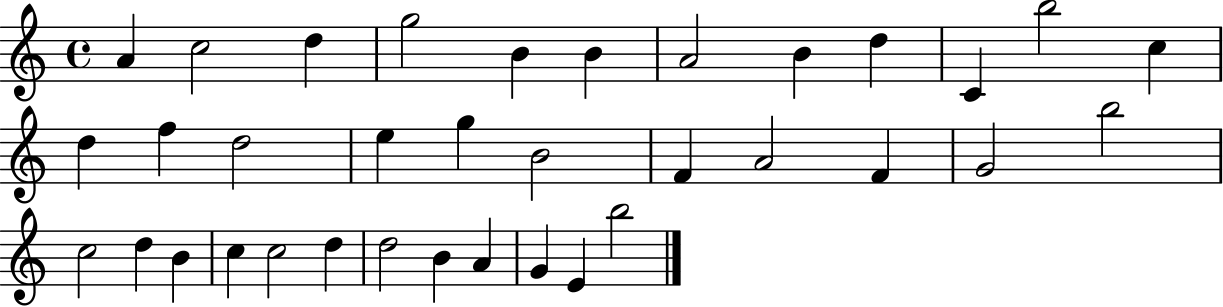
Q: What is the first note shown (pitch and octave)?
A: A4